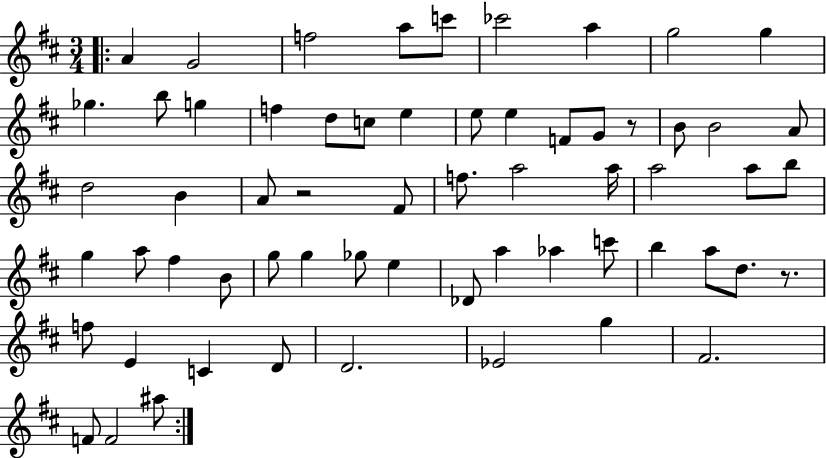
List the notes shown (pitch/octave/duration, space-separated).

A4/q G4/h F5/h A5/e C6/e Cb6/h A5/q G5/h G5/q Gb5/q. B5/e G5/q F5/q D5/e C5/e E5/q E5/e E5/q F4/e G4/e R/e B4/e B4/h A4/e D5/h B4/q A4/e R/h F#4/e F5/e. A5/h A5/s A5/h A5/e B5/e G5/q A5/e F#5/q B4/e G5/e G5/q Gb5/e E5/q Db4/e A5/q Ab5/q C6/e B5/q A5/e D5/e. R/e. F5/e E4/q C4/q D4/e D4/h. Eb4/h G5/q F#4/h. F4/e F4/h A#5/e